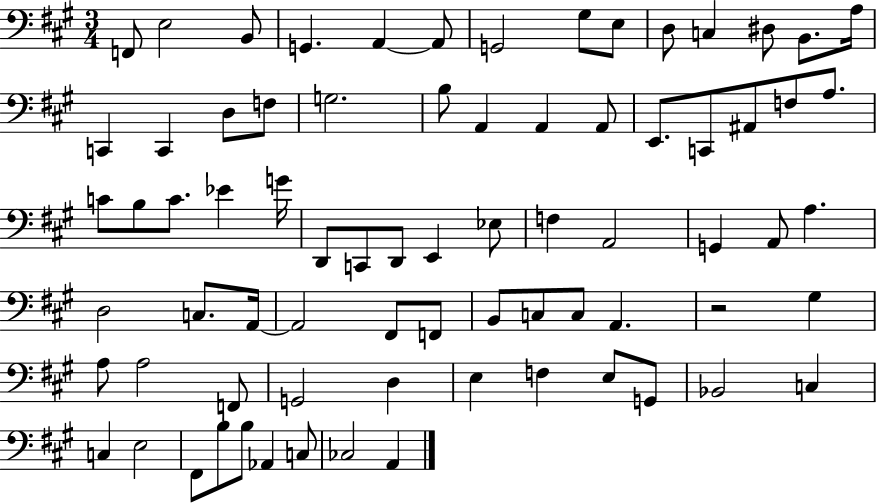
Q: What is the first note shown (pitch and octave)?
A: F2